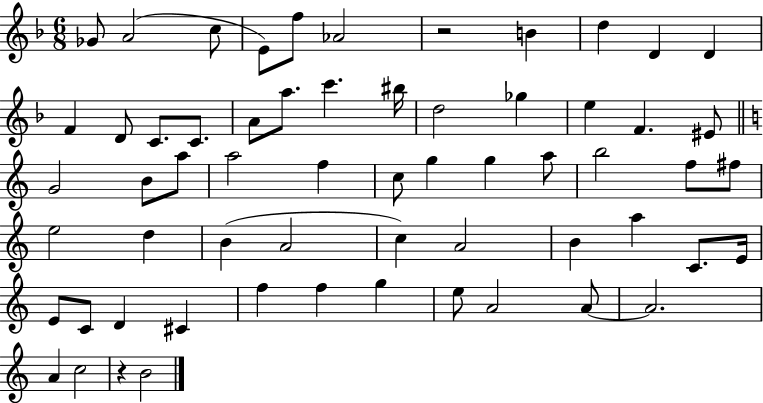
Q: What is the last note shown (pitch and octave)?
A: B4